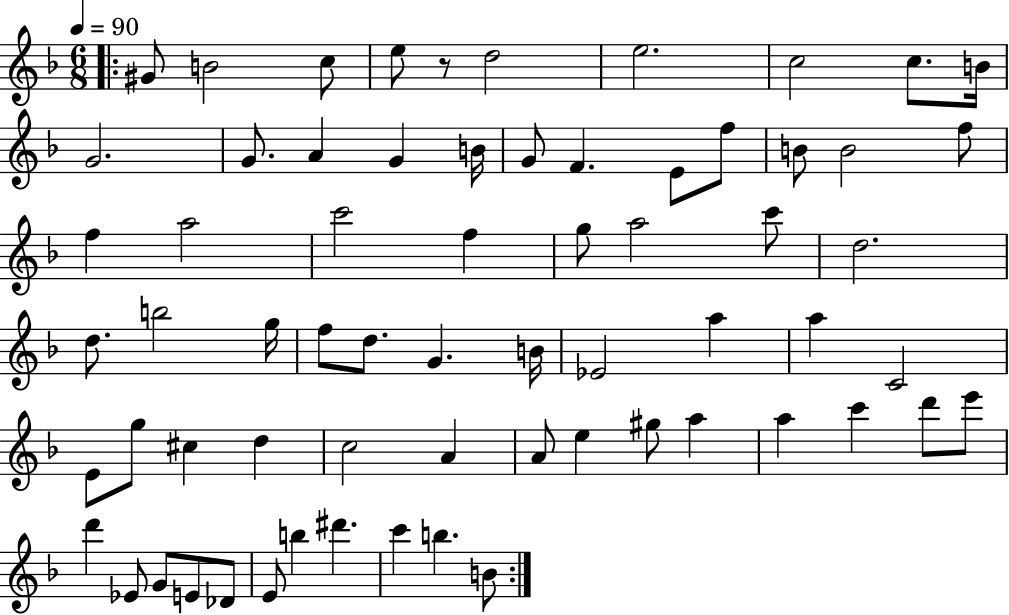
X:1
T:
M:6/8
L:1/8
Q:1/4=90
K:F
|: ^G =B4 c | e z d4 | e6 | c4 c3/2 =B/2 |
G6 | G3/2 A2 G2 =B/2 | G F3 E f | =B =B4 f |
f2 a4 | c'4 f2 | g a4 c' | d6 |
d3/2 =b4 g/2 | f d3/2 G3 =B/2 | _E4 a2 | a2 C4 |
E g ^c2 d2 | c4 A2 | A e2 ^g a2 | a2 c'2 d' e' |
d'2 _E G =E _D | E =b2 ^d'3 | c'2 =b3 =B :|